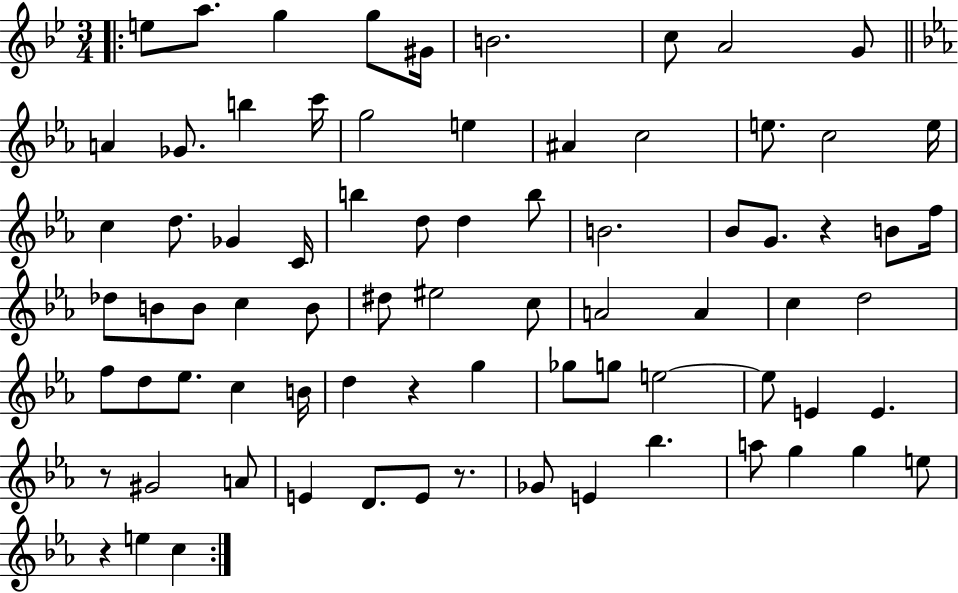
E5/e A5/e. G5/q G5/e G#4/s B4/h. C5/e A4/h G4/e A4/q Gb4/e. B5/q C6/s G5/h E5/q A#4/q C5/h E5/e. C5/h E5/s C5/q D5/e. Gb4/q C4/s B5/q D5/e D5/q B5/e B4/h. Bb4/e G4/e. R/q B4/e F5/s Db5/e B4/e B4/e C5/q B4/e D#5/e E#5/h C5/e A4/h A4/q C5/q D5/h F5/e D5/e Eb5/e. C5/q B4/s D5/q R/q G5/q Gb5/e G5/e E5/h E5/e E4/q E4/q. R/e G#4/h A4/e E4/q D4/e. E4/e R/e. Gb4/e E4/q Bb5/q. A5/e G5/q G5/q E5/e R/q E5/q C5/q